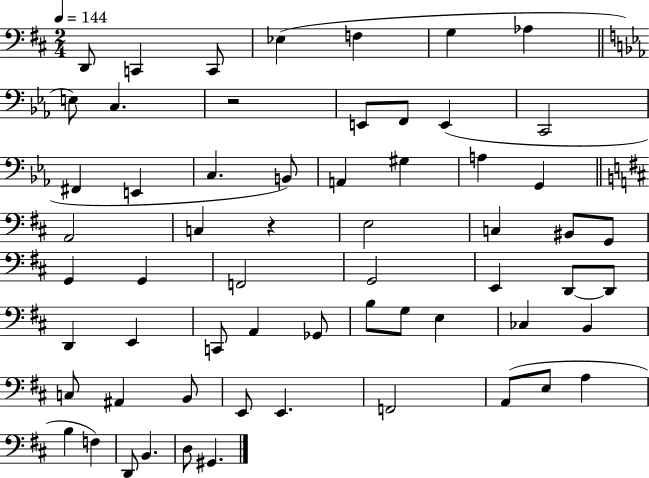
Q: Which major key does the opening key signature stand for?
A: D major